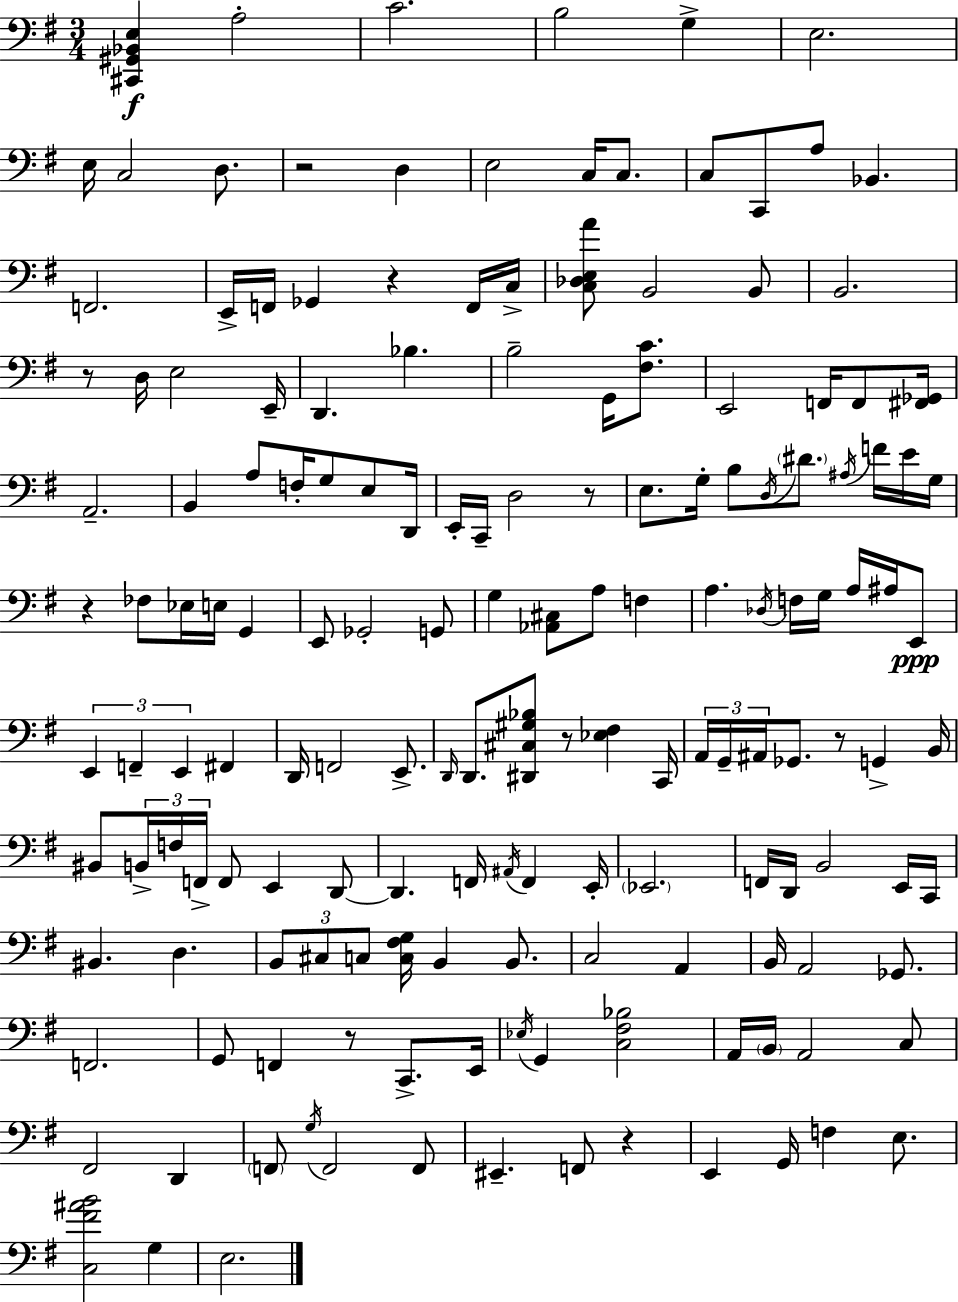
X:1
T:
M:3/4
L:1/8
K:Em clef=bass
!f![^C,,^G,,_B,,E,]2 .A,4 | C6 | B,4 !accent!G,2 | E,6 |
E,/2 C,4 D,3/2 | z4 D,2 | E,4 C,/2 C,3/2 | C, C,, A, _B,,3 |
=F,,6 | !accent!E,,/2 =F,,/2 _G,,2 z2 =F,,/2 !accent!C,/2 | [C,_D,E,A] B,,4 B,, | B,,6 |
z D,/2 E,4 !tenuto!E,,/2 | D,,3 _B,3 | !tenuto!B,4 G,,/2 [F,C]3/2 | E,,4 =F,,/2 =F,, [^F,,_G,,]/2 |
!tenuto!A,,6 | B,,2 A, .=F,/2 G, E, D,,/2 | .E,,/2 !tenuto!C,,/2 D,4 z | E,3/2 .G,/2 B, {/D,/2} ^D3/2 {/^A,/2} =F/2 E/2 G,/2 |
z2 _F, _E,/2 =E,/2 G,,2 | E,, ._G,,4 =G,, | G,2 [_A,,^C,] =A, =F,2 | A,3 {/_D,/2} =F,/2 G,/2 A,/2 ^A,/2 !ppp!E,, |
(3E,,2 !tenuto!=F,,2 E,,2 ^F,,2 | D,,/2 =F,,4 !accent!E,,3/2 | {D,,/2} D,,3/2 [^D,,^C,^G,_B,] z [_E,F,]2 =C,,/2 | (3A,,/2 !tenuto!G,,/2 ^A,,/2 _G,,3/2 z !accent!=G,,2 B,,/2 |
^B,, (3!accent!=B,,/2 =F,/2 !accent!=F,,/2 =F,, E,,2 D,,- | D,,3 =F,,/2 {/^A,,/2} =F,,2 .E,,/2 | _E,,6 | =F,,/2 D,,/2 B,,4 E,,/2 C,,/2 |
^B,,3 D,3 | (3B,, ^C, =C, [=C,F,G,]/2 B,,2 B,,3/2 | C,4 A,,2 | B,,/2 A,,4 _G,,3/2 |
=F,,6 | G,, =F,,2 z !accent!C,,3/2 E,,/2 | {/_E,/2} G,,2 [C,F,_B,]4 | A,,/2 B,,/2 A,,4 C, |
F,,4 D,,2 | =F,, {/G,/2} =F,,4 =F,, | !tenuto!^E,,3 =F,, z2 | E,,2 G,,/2 =F,2 E,3/2 |
[C,F^AB]4 G,2 | E,6 |]